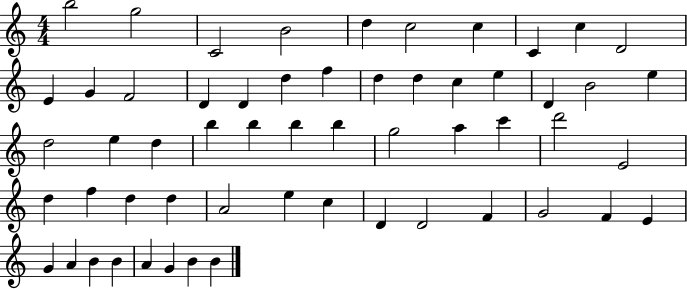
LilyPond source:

{
  \clef treble
  \numericTimeSignature
  \time 4/4
  \key c \major
  b''2 g''2 | c'2 b'2 | d''4 c''2 c''4 | c'4 c''4 d'2 | \break e'4 g'4 f'2 | d'4 d'4 d''4 f''4 | d''4 d''4 c''4 e''4 | d'4 b'2 e''4 | \break d''2 e''4 d''4 | b''4 b''4 b''4 b''4 | g''2 a''4 c'''4 | d'''2 e'2 | \break d''4 f''4 d''4 d''4 | a'2 e''4 c''4 | d'4 d'2 f'4 | g'2 f'4 e'4 | \break g'4 a'4 b'4 b'4 | a'4 g'4 b'4 b'4 | \bar "|."
}